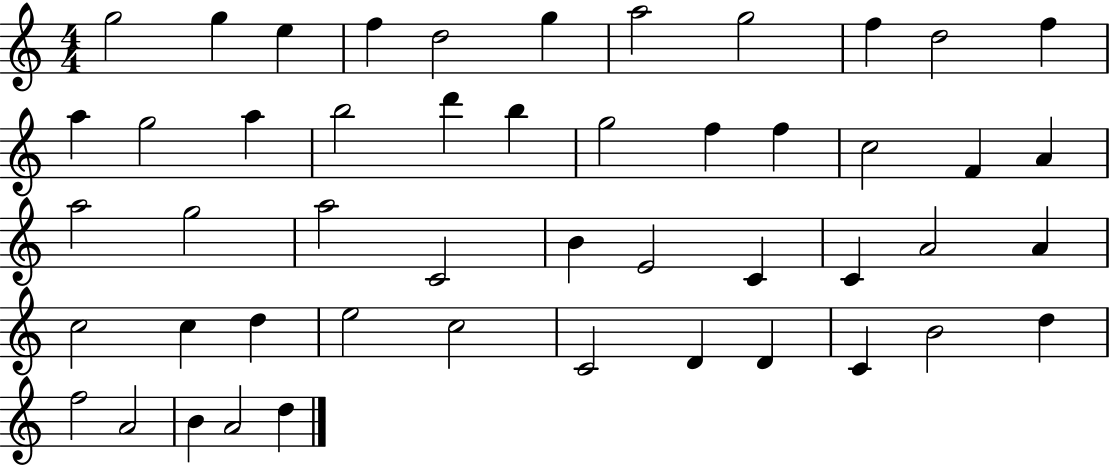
{
  \clef treble
  \numericTimeSignature
  \time 4/4
  \key c \major
  g''2 g''4 e''4 | f''4 d''2 g''4 | a''2 g''2 | f''4 d''2 f''4 | \break a''4 g''2 a''4 | b''2 d'''4 b''4 | g''2 f''4 f''4 | c''2 f'4 a'4 | \break a''2 g''2 | a''2 c'2 | b'4 e'2 c'4 | c'4 a'2 a'4 | \break c''2 c''4 d''4 | e''2 c''2 | c'2 d'4 d'4 | c'4 b'2 d''4 | \break f''2 a'2 | b'4 a'2 d''4 | \bar "|."
}